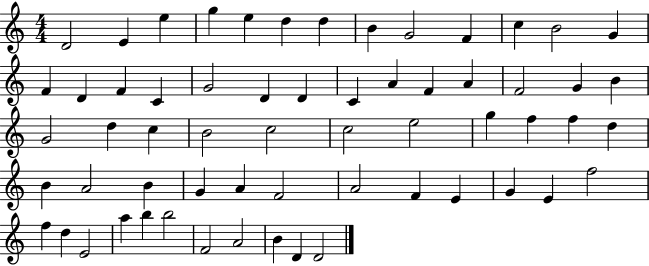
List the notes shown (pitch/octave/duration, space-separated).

D4/h E4/q E5/q G5/q E5/q D5/q D5/q B4/q G4/h F4/q C5/q B4/h G4/q F4/q D4/q F4/q C4/q G4/h D4/q D4/q C4/q A4/q F4/q A4/q F4/h G4/q B4/q G4/h D5/q C5/q B4/h C5/h C5/h E5/h G5/q F5/q F5/q D5/q B4/q A4/h B4/q G4/q A4/q F4/h A4/h F4/q E4/q G4/q E4/q F5/h F5/q D5/q E4/h A5/q B5/q B5/h F4/h A4/h B4/q D4/q D4/h